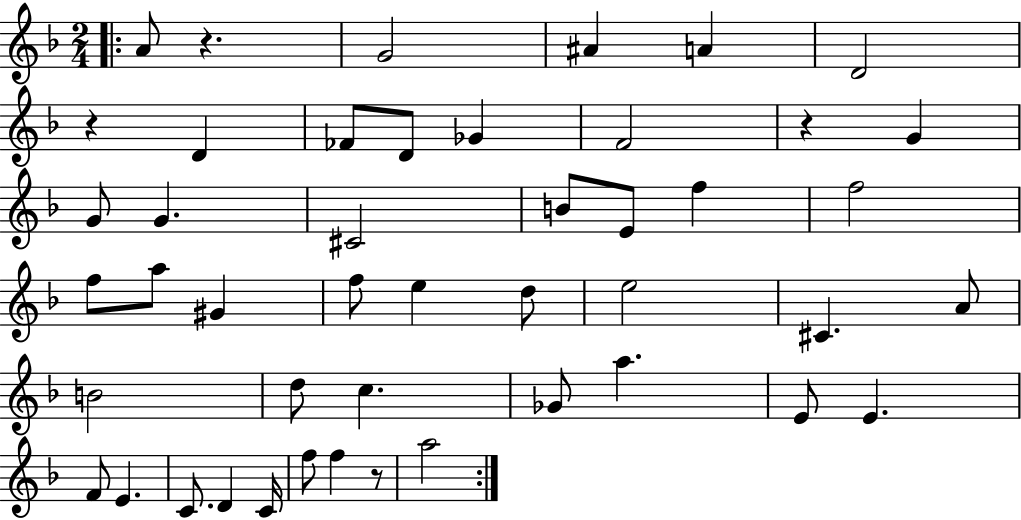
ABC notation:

X:1
T:
M:2/4
L:1/8
K:F
|: A z3 | G4 | ^A2 =A2 | D4 |
z2 D2 | _F D _G2 | F4 | z2 G2 |
G G3 | ^C4 | =B E f2 | f4 |
f a ^G2 | f e2 d | e4 | ^C3 A |
=B4 | d c3 | _G a3 | E E3 |
F E3 | C3/2 D2 C/2 | f f2 z | a4 :|